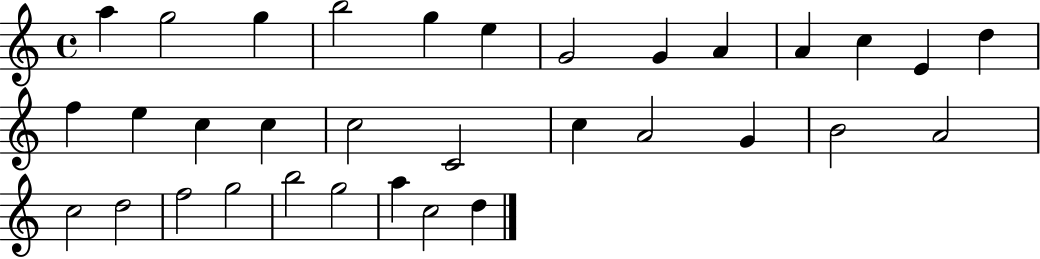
X:1
T:
M:C
L:1/8
K:C
a2 g4 g2 | b4 g2 e2 | G4 G2 A2 | A2 c2 E2 d2 |
f2 e2 c2 c2 | c4 C4 | c2 A4 G2 | B4 A4 |
c4 d4 | f4 g4 | b4 g4 | a2 c4 d2 |]